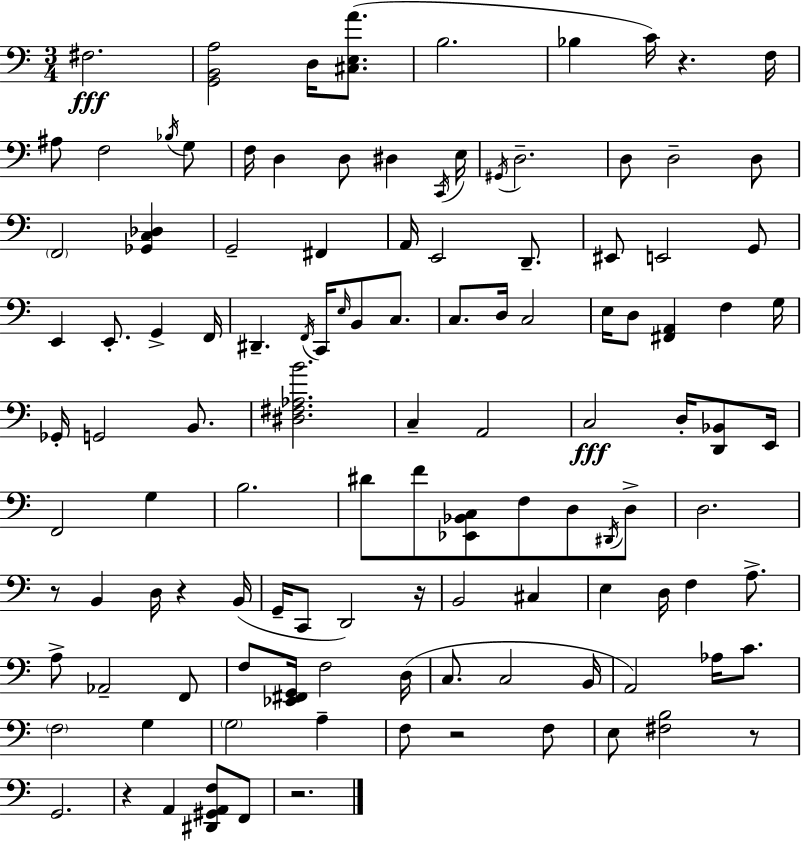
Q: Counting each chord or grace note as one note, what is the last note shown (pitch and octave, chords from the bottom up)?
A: F2